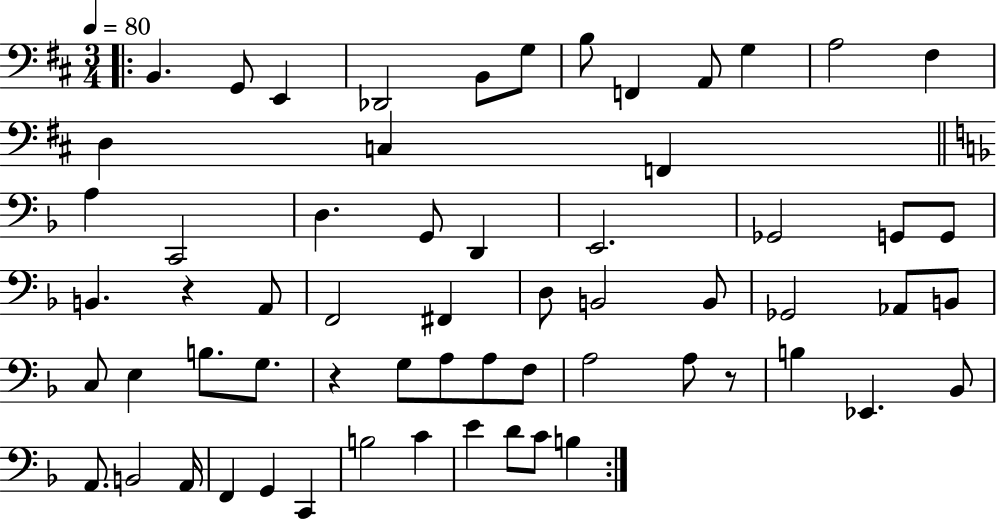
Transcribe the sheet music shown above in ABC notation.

X:1
T:
M:3/4
L:1/8
Q:1/4=80
K:D clef=bass
|: B,,3 G,, E,,2 | _D,,4 B,, G, | B, =F,,2 A,, G,2 | A,4 F,2 |
D,2 =C,2 =F,,2 ||
K:Dm clef=bass
A,2 C,,4 | D,3 G,, D,,2 | E,,6 | _G,,4 =G,, =G,, |
=B,,3 z2 A,, | F,,4 ^F,,2 | D, =B,,4 =B,, | _G,,4 _A,, =B,, |
C, E,2 =B,3/2 G,3/2 | z2 G, A, A, F, | A,4 A, z | =B,2 _E,,3 _B,, |
A,,3/2 =B,,4 A,,/2 | F,,2 G,,2 C,,2 | =B,4 C2 | E2 D C =B,2 :|